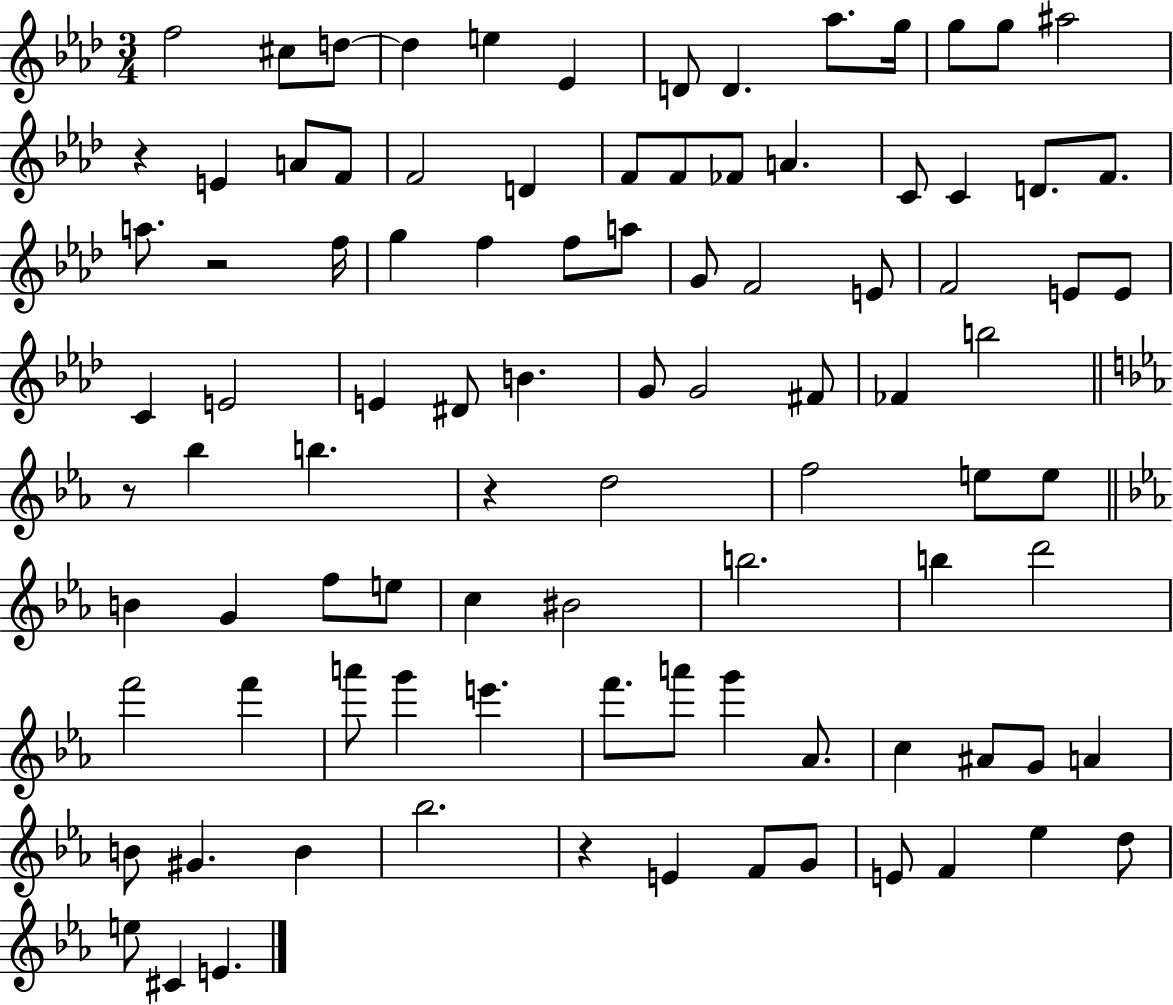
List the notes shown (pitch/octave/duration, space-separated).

F5/h C#5/e D5/e D5/q E5/q Eb4/q D4/e D4/q. Ab5/e. G5/s G5/e G5/e A#5/h R/q E4/q A4/e F4/e F4/h D4/q F4/e F4/e Fb4/e A4/q. C4/e C4/q D4/e. F4/e. A5/e. R/h F5/s G5/q F5/q F5/e A5/e G4/e F4/h E4/e F4/h E4/e E4/e C4/q E4/h E4/q D#4/e B4/q. G4/e G4/h F#4/e Fb4/q B5/h R/e Bb5/q B5/q. R/q D5/h F5/h E5/e E5/e B4/q G4/q F5/e E5/e C5/q B#4/h B5/h. B5/q D6/h F6/h F6/q A6/e G6/q E6/q. F6/e. A6/e G6/q Ab4/e. C5/q A#4/e G4/e A4/q B4/e G#4/q. B4/q Bb5/h. R/q E4/q F4/e G4/e E4/e F4/q Eb5/q D5/e E5/e C#4/q E4/q.